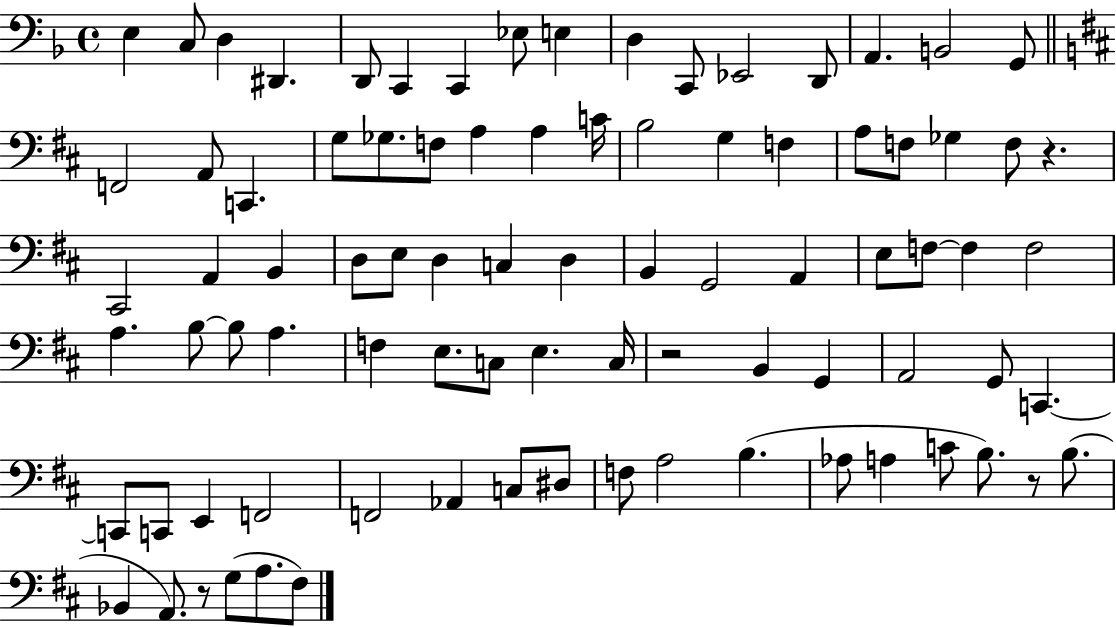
X:1
T:
M:C
L:1/8
K:F clef=bass
E,2 C, D,2 ^D,,3 | D,, C,,2 C,,2 _E, =E,2 | D,2 C,, _E,,4 D,, | A,,3 =B,,4 G,, ||
K:Bm clef=bass
=F,,4 A,, =C,,3 | G, _G,3/2 =F, A,2 A,2 =C/2 | B,4 G,2 =F,2 | A, =F, _G,2 =F, z3 |
C,,4 A,,2 B,,2 | D, E, D,2 =C,2 D,2 | B,,2 G,,4 A,,2 | E, =F,- =F,2 =F,4 |
A,3 B,- B, A,3 | =F,2 E,3/2 =C, E,3 =C,/2 | z4 B,,2 G,,2 | A,,4 G,, =C,,3- |
=C,, =C,, E,,2 =F,,4 | =F,,4 _A,,2 =C, ^D, | =F, A,4 (B,3 | _A, =A,2 =C B,3/2) z (B,3/2 |
_B,,2 A,,3/2) z (G, A,3/2 F,) |]